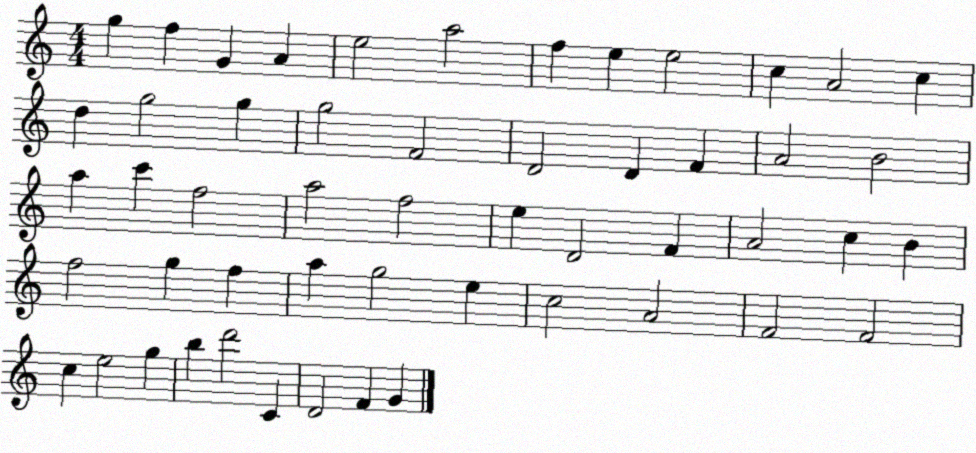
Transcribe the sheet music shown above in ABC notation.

X:1
T:
M:4/4
L:1/8
K:C
g2 f2 G2 A2 | e4 a4 | f2 e2 e4 | c2 A4 c2 |
d2 g4 g2 | g4 F4 | D4 D2 F2 | A4 B4 |
a2 c'2 f4 | a4 f4 | e2 D4 F2 | A4 c2 B2 |
f4 g2 f2 | a2 g4 e2 | c4 A4 | F4 F4 |
c2 e4 g2 | b2 d'4 C2 | D4 F2 G2 |]